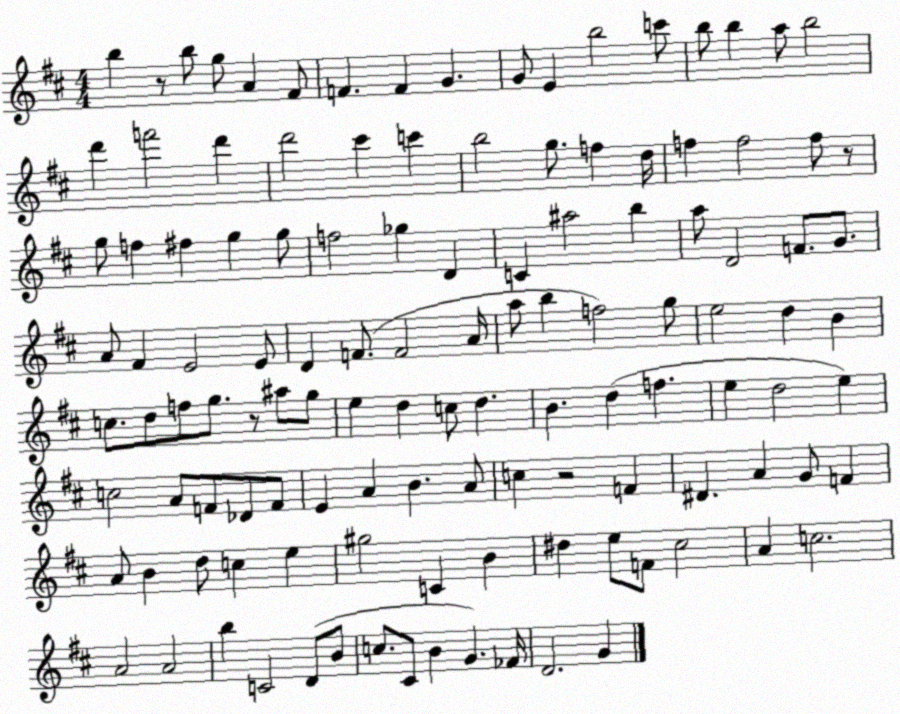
X:1
T:
M:4/4
L:1/8
K:D
b2 z b g A2 F | =F3 =F2 G3 | G E2 b4 =c' | b b2 a b4 |
d'2 =f'4 d'2 | d'4 c'2 =c'2 | b4 g3/2 =f2 d/2 | =f2 =f4 =f z |
g =f2 ^f2 g2 g | =f4 _g2 D2 | =C2 ^a4 b2 | a D4 =F3/2 G3/2 |
A F2 E4 E | D2 (=F3/2 =F4 A/2 | a b2 =f4) g | e4 d2 B2 |
=c3/2 d =f g3/2 z ^a g | e2 d2 =c d3 | B3 (d2 =f3 | e2 d4 e2) |
=c4 A =F _D =F | E2 A2 B3 A | =c2 z4 =F2 | ^D3 A2 G =F2 |
A B2 d =c2 e2 | ^g4 =C2 B2 | ^d2 e =F c4 | A2 =c6 |
A4 A4 | b2 =C4 (D B | =c3/2 ^C B2 G3) _F/2 | D6 G2 |]